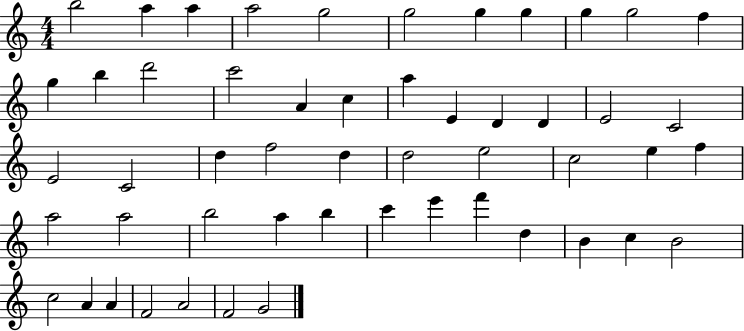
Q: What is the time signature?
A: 4/4